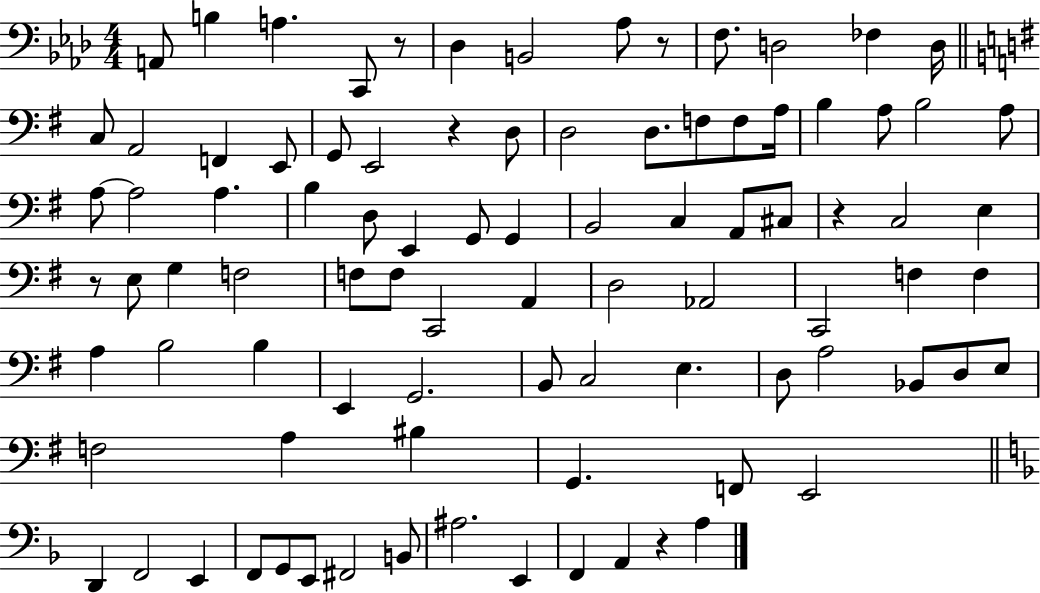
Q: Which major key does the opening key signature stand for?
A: Ab major